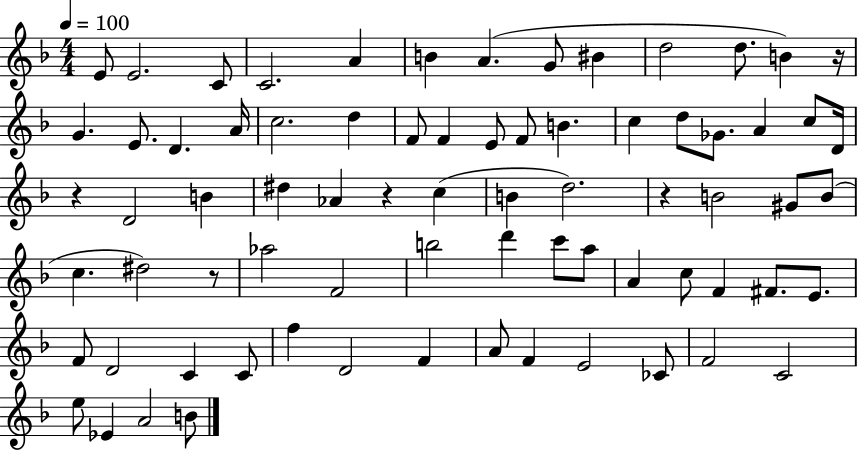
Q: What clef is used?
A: treble